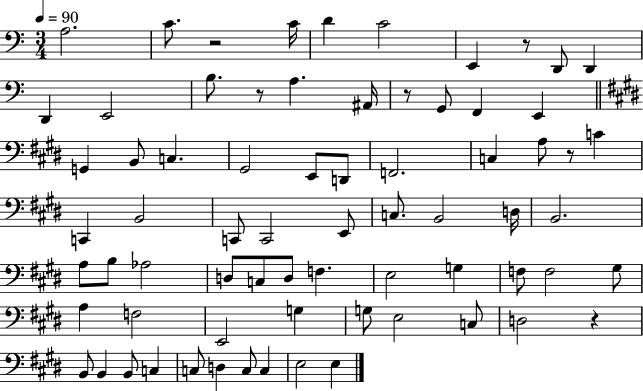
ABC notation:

X:1
T:
M:3/4
L:1/8
Q:1/4=90
K:C clef=bass
A,6 | C3/2 z4 C/2 | D2 C4 | E,,2 z D,, D,,2 |
D,,2 E,,4 | B,3/2 z A,3 ^A,,/2 | z G,, F,,2 E,,2 ||
K:E clef=bass
=G,,2 B,, =C,3 | G,,4 E,, =D,, | =F,,6 | =C,2 A, z =C2 |
=C,,2 B,,4 | =C,, =C,,4 E,, | =C,3/2 B,,4 =D,/2 | B,,6 |
A, B, _A,4 | =D, =C, =D, =F,3 | E,4 =G,2 | =F, =F,4 G, |
A,2 =F,4 | E,,4 =G,2 | =G, E,4 =C, | =D,4 z2 |
B,, B,,2 B,, =C,2 | =C, =D,2 =C, =C,2 | E,4 E,2 |]